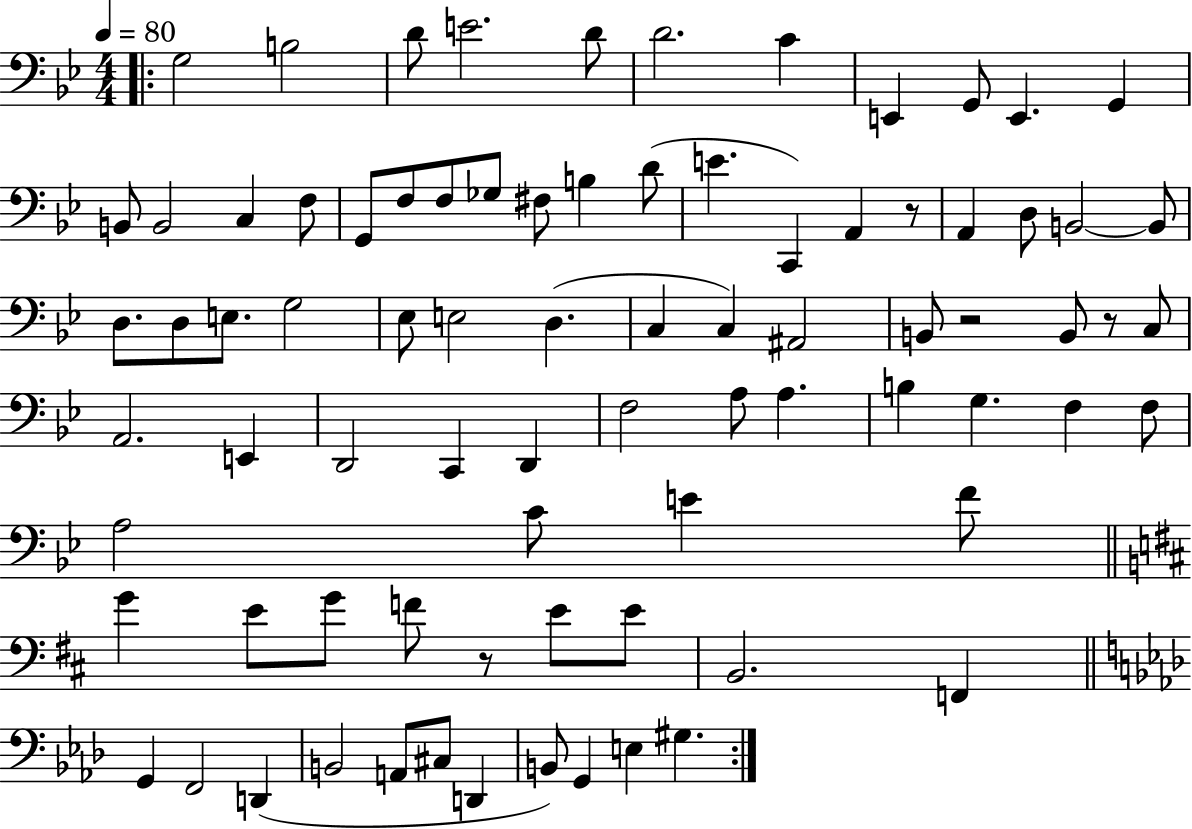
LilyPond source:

{
  \clef bass
  \numericTimeSignature
  \time 4/4
  \key bes \major
  \tempo 4 = 80
  \repeat volta 2 { \bar ".|:" g2 b2 | d'8 e'2. d'8 | d'2. c'4 | e,4 g,8 e,4. g,4 | \break b,8 b,2 c4 f8 | g,8 f8 f8 ges8 fis8 b4 d'8( | e'4. c,4) a,4 r8 | a,4 d8 b,2~ b,8 | \break d8. d8 e8. g2 | ees8 e2 d4.( | c4 c4) ais,2 | b,8 r2 b,8 r8 c8 | \break a,2. e,4 | d,2 c,4 d,4 | f2 a8 a4. | b4 g4. f4 f8 | \break a2 c'8 e'4 f'8 | \bar "||" \break \key d \major g'4 e'8 g'8 f'8 r8 e'8 e'8 | b,2. f,4 | \bar "||" \break \key aes \major g,4 f,2 d,4( | b,2 a,8 cis8 d,4 | b,8) g,4 e4 gis4. | }
}